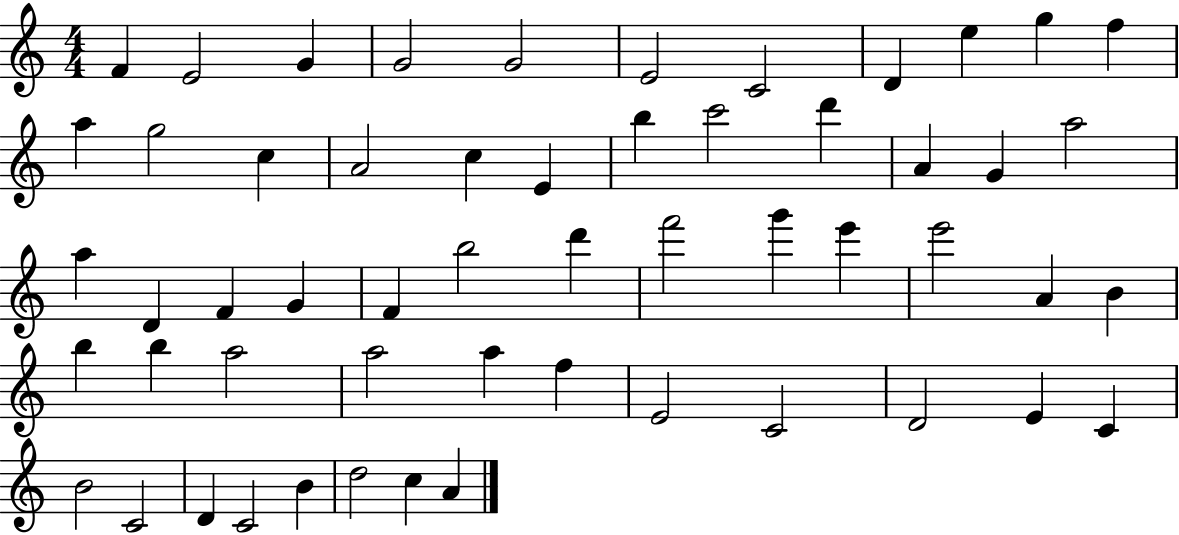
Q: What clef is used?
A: treble